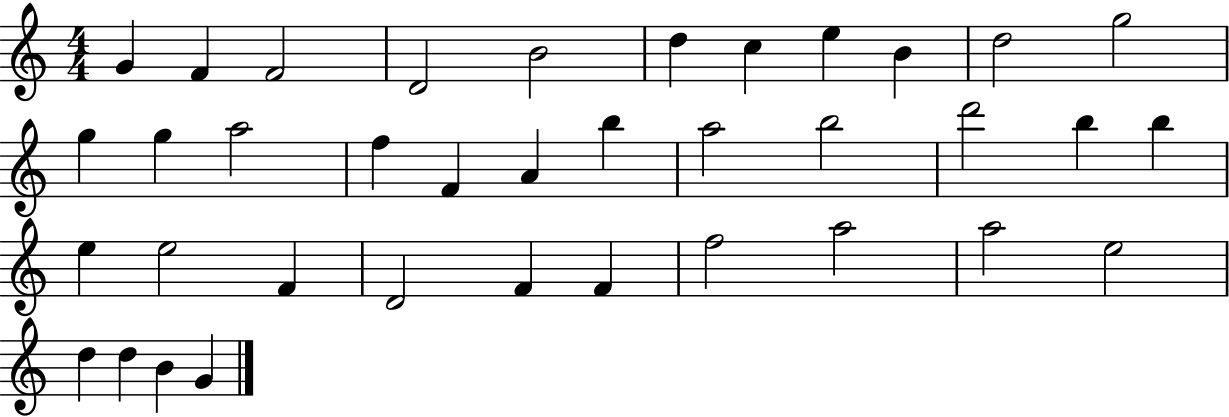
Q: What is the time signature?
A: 4/4